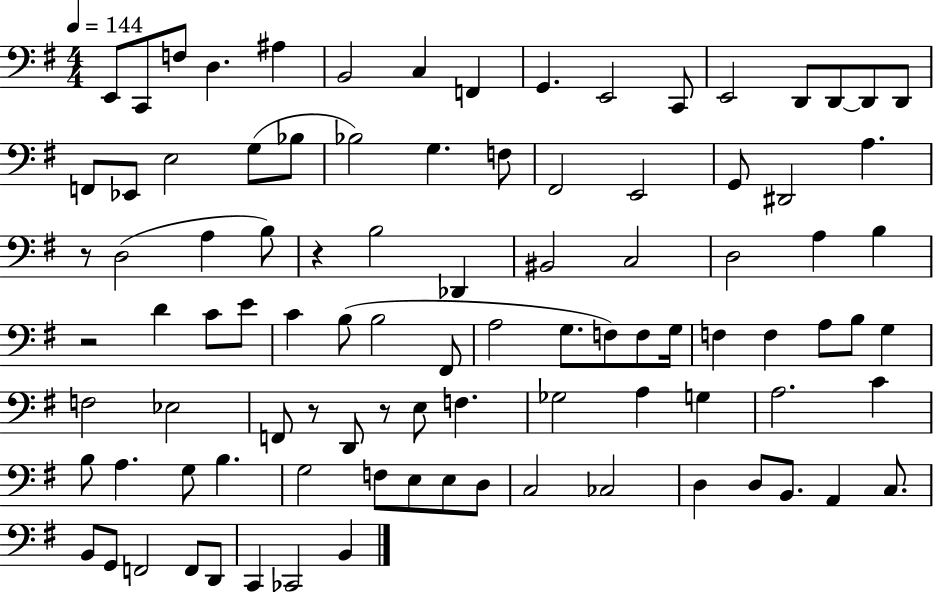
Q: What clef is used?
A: bass